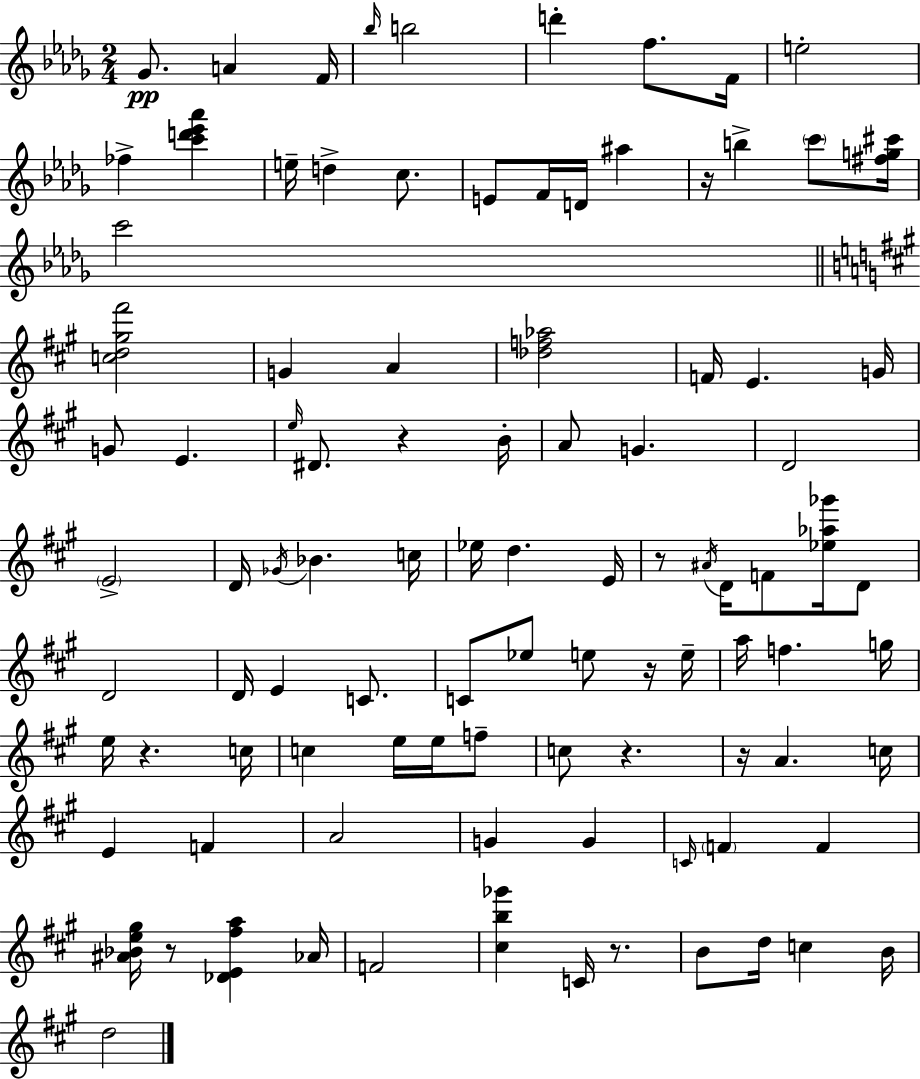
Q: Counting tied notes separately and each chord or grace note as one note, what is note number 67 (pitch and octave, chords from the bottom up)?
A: F5